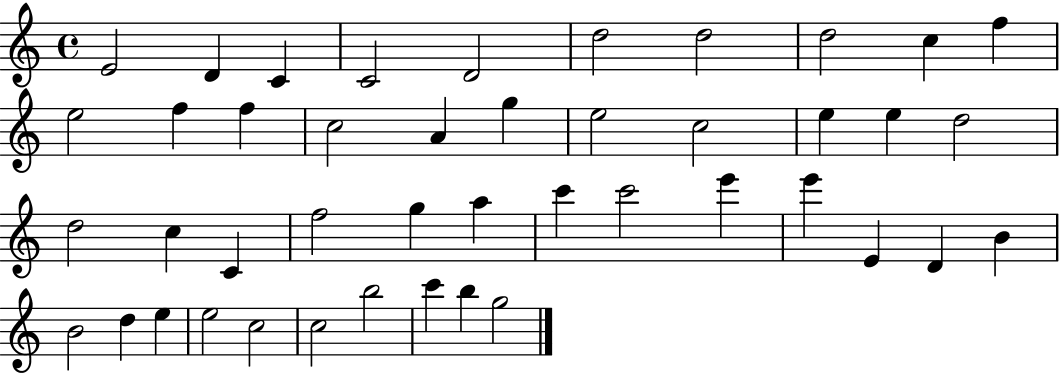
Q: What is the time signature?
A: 4/4